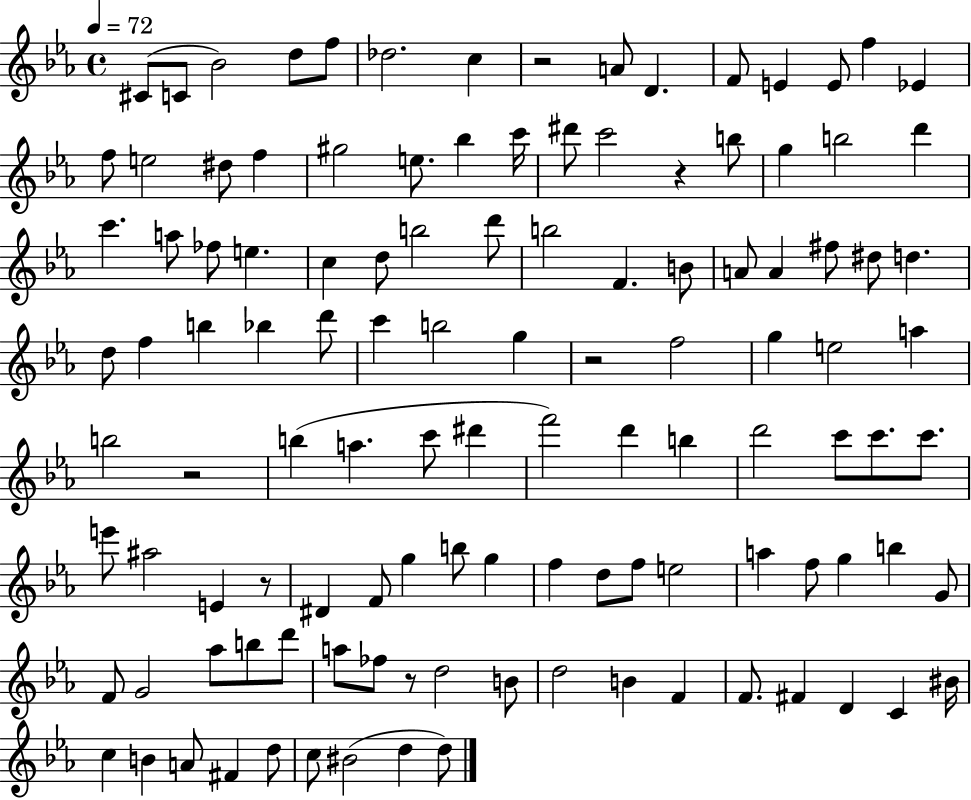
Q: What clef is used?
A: treble